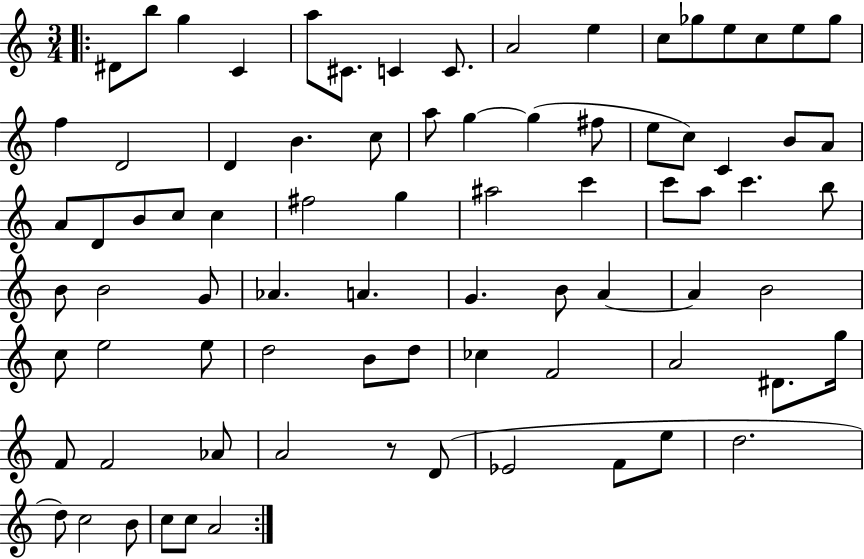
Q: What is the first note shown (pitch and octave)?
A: D#4